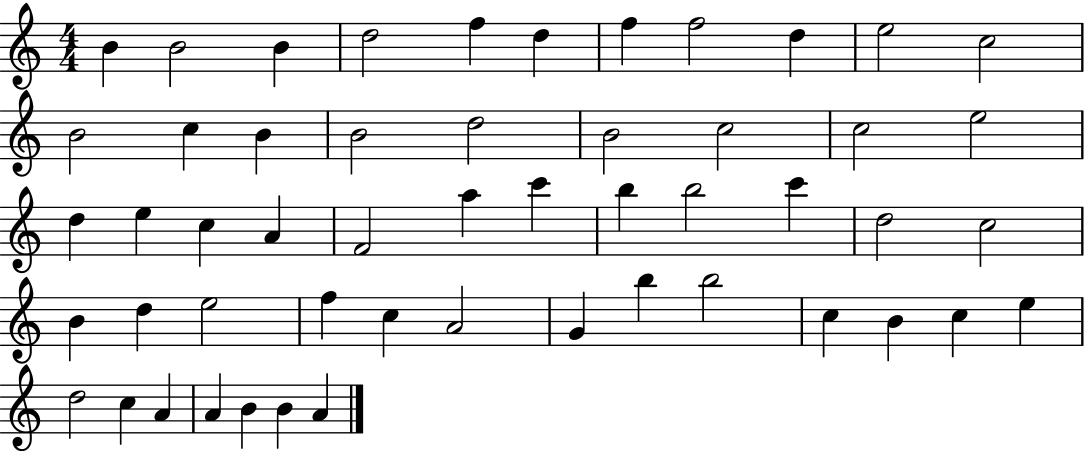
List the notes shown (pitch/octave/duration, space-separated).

B4/q B4/h B4/q D5/h F5/q D5/q F5/q F5/h D5/q E5/h C5/h B4/h C5/q B4/q B4/h D5/h B4/h C5/h C5/h E5/h D5/q E5/q C5/q A4/q F4/h A5/q C6/q B5/q B5/h C6/q D5/h C5/h B4/q D5/q E5/h F5/q C5/q A4/h G4/q B5/q B5/h C5/q B4/q C5/q E5/q D5/h C5/q A4/q A4/q B4/q B4/q A4/q